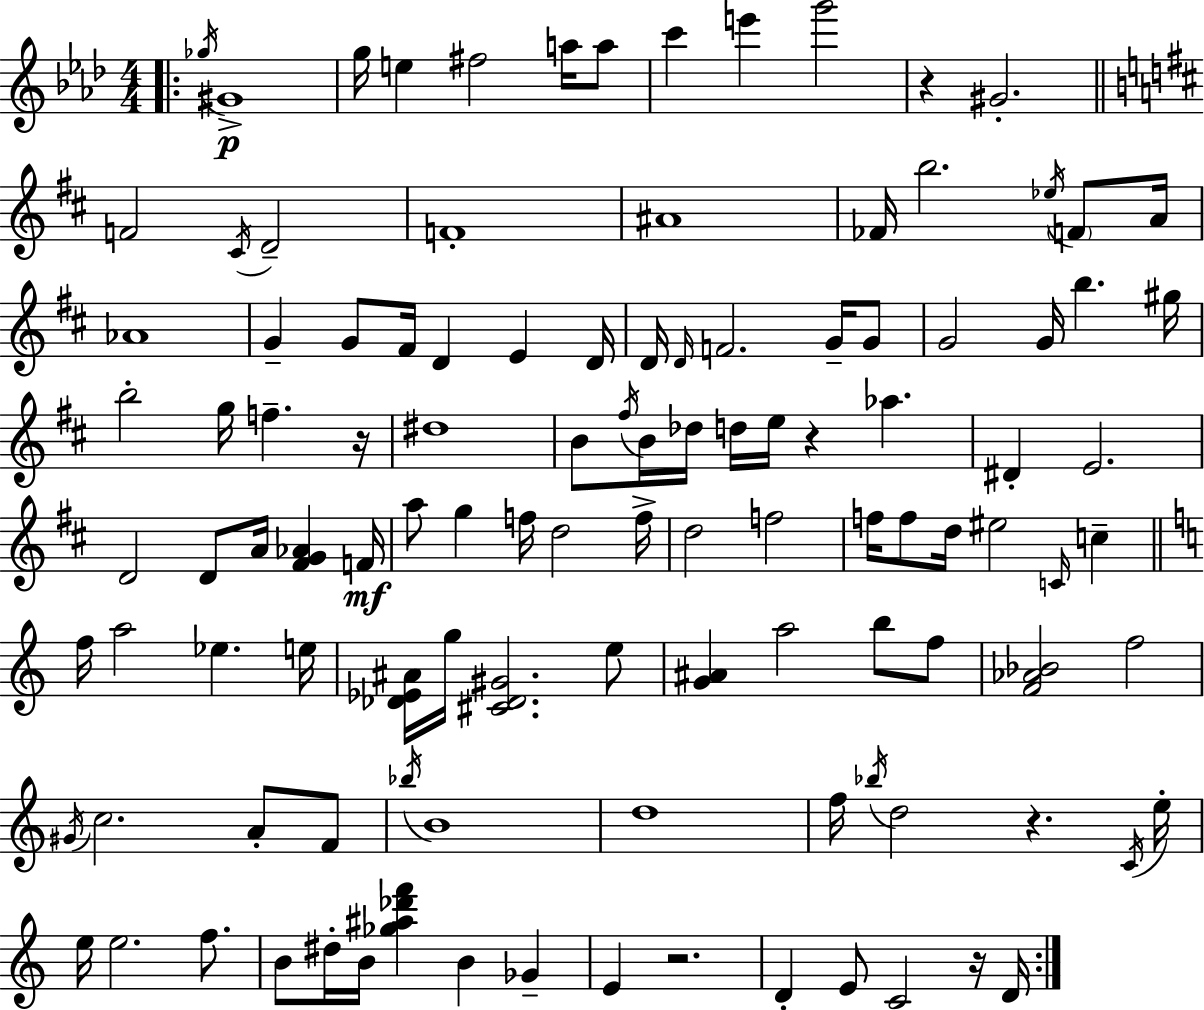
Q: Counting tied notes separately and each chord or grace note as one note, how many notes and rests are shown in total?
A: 114